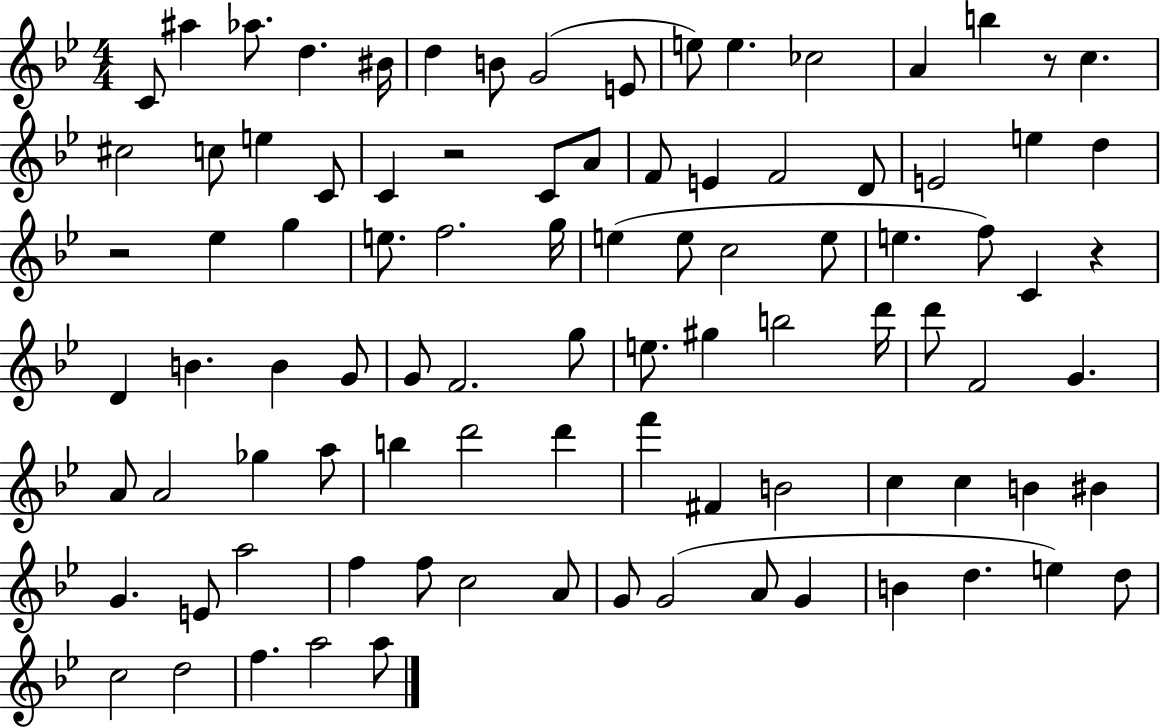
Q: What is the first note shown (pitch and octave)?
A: C4